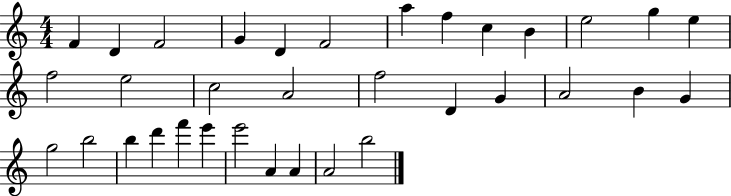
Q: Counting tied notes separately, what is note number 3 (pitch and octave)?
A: F4